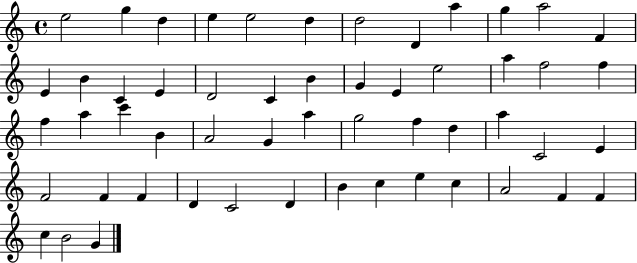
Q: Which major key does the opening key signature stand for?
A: C major